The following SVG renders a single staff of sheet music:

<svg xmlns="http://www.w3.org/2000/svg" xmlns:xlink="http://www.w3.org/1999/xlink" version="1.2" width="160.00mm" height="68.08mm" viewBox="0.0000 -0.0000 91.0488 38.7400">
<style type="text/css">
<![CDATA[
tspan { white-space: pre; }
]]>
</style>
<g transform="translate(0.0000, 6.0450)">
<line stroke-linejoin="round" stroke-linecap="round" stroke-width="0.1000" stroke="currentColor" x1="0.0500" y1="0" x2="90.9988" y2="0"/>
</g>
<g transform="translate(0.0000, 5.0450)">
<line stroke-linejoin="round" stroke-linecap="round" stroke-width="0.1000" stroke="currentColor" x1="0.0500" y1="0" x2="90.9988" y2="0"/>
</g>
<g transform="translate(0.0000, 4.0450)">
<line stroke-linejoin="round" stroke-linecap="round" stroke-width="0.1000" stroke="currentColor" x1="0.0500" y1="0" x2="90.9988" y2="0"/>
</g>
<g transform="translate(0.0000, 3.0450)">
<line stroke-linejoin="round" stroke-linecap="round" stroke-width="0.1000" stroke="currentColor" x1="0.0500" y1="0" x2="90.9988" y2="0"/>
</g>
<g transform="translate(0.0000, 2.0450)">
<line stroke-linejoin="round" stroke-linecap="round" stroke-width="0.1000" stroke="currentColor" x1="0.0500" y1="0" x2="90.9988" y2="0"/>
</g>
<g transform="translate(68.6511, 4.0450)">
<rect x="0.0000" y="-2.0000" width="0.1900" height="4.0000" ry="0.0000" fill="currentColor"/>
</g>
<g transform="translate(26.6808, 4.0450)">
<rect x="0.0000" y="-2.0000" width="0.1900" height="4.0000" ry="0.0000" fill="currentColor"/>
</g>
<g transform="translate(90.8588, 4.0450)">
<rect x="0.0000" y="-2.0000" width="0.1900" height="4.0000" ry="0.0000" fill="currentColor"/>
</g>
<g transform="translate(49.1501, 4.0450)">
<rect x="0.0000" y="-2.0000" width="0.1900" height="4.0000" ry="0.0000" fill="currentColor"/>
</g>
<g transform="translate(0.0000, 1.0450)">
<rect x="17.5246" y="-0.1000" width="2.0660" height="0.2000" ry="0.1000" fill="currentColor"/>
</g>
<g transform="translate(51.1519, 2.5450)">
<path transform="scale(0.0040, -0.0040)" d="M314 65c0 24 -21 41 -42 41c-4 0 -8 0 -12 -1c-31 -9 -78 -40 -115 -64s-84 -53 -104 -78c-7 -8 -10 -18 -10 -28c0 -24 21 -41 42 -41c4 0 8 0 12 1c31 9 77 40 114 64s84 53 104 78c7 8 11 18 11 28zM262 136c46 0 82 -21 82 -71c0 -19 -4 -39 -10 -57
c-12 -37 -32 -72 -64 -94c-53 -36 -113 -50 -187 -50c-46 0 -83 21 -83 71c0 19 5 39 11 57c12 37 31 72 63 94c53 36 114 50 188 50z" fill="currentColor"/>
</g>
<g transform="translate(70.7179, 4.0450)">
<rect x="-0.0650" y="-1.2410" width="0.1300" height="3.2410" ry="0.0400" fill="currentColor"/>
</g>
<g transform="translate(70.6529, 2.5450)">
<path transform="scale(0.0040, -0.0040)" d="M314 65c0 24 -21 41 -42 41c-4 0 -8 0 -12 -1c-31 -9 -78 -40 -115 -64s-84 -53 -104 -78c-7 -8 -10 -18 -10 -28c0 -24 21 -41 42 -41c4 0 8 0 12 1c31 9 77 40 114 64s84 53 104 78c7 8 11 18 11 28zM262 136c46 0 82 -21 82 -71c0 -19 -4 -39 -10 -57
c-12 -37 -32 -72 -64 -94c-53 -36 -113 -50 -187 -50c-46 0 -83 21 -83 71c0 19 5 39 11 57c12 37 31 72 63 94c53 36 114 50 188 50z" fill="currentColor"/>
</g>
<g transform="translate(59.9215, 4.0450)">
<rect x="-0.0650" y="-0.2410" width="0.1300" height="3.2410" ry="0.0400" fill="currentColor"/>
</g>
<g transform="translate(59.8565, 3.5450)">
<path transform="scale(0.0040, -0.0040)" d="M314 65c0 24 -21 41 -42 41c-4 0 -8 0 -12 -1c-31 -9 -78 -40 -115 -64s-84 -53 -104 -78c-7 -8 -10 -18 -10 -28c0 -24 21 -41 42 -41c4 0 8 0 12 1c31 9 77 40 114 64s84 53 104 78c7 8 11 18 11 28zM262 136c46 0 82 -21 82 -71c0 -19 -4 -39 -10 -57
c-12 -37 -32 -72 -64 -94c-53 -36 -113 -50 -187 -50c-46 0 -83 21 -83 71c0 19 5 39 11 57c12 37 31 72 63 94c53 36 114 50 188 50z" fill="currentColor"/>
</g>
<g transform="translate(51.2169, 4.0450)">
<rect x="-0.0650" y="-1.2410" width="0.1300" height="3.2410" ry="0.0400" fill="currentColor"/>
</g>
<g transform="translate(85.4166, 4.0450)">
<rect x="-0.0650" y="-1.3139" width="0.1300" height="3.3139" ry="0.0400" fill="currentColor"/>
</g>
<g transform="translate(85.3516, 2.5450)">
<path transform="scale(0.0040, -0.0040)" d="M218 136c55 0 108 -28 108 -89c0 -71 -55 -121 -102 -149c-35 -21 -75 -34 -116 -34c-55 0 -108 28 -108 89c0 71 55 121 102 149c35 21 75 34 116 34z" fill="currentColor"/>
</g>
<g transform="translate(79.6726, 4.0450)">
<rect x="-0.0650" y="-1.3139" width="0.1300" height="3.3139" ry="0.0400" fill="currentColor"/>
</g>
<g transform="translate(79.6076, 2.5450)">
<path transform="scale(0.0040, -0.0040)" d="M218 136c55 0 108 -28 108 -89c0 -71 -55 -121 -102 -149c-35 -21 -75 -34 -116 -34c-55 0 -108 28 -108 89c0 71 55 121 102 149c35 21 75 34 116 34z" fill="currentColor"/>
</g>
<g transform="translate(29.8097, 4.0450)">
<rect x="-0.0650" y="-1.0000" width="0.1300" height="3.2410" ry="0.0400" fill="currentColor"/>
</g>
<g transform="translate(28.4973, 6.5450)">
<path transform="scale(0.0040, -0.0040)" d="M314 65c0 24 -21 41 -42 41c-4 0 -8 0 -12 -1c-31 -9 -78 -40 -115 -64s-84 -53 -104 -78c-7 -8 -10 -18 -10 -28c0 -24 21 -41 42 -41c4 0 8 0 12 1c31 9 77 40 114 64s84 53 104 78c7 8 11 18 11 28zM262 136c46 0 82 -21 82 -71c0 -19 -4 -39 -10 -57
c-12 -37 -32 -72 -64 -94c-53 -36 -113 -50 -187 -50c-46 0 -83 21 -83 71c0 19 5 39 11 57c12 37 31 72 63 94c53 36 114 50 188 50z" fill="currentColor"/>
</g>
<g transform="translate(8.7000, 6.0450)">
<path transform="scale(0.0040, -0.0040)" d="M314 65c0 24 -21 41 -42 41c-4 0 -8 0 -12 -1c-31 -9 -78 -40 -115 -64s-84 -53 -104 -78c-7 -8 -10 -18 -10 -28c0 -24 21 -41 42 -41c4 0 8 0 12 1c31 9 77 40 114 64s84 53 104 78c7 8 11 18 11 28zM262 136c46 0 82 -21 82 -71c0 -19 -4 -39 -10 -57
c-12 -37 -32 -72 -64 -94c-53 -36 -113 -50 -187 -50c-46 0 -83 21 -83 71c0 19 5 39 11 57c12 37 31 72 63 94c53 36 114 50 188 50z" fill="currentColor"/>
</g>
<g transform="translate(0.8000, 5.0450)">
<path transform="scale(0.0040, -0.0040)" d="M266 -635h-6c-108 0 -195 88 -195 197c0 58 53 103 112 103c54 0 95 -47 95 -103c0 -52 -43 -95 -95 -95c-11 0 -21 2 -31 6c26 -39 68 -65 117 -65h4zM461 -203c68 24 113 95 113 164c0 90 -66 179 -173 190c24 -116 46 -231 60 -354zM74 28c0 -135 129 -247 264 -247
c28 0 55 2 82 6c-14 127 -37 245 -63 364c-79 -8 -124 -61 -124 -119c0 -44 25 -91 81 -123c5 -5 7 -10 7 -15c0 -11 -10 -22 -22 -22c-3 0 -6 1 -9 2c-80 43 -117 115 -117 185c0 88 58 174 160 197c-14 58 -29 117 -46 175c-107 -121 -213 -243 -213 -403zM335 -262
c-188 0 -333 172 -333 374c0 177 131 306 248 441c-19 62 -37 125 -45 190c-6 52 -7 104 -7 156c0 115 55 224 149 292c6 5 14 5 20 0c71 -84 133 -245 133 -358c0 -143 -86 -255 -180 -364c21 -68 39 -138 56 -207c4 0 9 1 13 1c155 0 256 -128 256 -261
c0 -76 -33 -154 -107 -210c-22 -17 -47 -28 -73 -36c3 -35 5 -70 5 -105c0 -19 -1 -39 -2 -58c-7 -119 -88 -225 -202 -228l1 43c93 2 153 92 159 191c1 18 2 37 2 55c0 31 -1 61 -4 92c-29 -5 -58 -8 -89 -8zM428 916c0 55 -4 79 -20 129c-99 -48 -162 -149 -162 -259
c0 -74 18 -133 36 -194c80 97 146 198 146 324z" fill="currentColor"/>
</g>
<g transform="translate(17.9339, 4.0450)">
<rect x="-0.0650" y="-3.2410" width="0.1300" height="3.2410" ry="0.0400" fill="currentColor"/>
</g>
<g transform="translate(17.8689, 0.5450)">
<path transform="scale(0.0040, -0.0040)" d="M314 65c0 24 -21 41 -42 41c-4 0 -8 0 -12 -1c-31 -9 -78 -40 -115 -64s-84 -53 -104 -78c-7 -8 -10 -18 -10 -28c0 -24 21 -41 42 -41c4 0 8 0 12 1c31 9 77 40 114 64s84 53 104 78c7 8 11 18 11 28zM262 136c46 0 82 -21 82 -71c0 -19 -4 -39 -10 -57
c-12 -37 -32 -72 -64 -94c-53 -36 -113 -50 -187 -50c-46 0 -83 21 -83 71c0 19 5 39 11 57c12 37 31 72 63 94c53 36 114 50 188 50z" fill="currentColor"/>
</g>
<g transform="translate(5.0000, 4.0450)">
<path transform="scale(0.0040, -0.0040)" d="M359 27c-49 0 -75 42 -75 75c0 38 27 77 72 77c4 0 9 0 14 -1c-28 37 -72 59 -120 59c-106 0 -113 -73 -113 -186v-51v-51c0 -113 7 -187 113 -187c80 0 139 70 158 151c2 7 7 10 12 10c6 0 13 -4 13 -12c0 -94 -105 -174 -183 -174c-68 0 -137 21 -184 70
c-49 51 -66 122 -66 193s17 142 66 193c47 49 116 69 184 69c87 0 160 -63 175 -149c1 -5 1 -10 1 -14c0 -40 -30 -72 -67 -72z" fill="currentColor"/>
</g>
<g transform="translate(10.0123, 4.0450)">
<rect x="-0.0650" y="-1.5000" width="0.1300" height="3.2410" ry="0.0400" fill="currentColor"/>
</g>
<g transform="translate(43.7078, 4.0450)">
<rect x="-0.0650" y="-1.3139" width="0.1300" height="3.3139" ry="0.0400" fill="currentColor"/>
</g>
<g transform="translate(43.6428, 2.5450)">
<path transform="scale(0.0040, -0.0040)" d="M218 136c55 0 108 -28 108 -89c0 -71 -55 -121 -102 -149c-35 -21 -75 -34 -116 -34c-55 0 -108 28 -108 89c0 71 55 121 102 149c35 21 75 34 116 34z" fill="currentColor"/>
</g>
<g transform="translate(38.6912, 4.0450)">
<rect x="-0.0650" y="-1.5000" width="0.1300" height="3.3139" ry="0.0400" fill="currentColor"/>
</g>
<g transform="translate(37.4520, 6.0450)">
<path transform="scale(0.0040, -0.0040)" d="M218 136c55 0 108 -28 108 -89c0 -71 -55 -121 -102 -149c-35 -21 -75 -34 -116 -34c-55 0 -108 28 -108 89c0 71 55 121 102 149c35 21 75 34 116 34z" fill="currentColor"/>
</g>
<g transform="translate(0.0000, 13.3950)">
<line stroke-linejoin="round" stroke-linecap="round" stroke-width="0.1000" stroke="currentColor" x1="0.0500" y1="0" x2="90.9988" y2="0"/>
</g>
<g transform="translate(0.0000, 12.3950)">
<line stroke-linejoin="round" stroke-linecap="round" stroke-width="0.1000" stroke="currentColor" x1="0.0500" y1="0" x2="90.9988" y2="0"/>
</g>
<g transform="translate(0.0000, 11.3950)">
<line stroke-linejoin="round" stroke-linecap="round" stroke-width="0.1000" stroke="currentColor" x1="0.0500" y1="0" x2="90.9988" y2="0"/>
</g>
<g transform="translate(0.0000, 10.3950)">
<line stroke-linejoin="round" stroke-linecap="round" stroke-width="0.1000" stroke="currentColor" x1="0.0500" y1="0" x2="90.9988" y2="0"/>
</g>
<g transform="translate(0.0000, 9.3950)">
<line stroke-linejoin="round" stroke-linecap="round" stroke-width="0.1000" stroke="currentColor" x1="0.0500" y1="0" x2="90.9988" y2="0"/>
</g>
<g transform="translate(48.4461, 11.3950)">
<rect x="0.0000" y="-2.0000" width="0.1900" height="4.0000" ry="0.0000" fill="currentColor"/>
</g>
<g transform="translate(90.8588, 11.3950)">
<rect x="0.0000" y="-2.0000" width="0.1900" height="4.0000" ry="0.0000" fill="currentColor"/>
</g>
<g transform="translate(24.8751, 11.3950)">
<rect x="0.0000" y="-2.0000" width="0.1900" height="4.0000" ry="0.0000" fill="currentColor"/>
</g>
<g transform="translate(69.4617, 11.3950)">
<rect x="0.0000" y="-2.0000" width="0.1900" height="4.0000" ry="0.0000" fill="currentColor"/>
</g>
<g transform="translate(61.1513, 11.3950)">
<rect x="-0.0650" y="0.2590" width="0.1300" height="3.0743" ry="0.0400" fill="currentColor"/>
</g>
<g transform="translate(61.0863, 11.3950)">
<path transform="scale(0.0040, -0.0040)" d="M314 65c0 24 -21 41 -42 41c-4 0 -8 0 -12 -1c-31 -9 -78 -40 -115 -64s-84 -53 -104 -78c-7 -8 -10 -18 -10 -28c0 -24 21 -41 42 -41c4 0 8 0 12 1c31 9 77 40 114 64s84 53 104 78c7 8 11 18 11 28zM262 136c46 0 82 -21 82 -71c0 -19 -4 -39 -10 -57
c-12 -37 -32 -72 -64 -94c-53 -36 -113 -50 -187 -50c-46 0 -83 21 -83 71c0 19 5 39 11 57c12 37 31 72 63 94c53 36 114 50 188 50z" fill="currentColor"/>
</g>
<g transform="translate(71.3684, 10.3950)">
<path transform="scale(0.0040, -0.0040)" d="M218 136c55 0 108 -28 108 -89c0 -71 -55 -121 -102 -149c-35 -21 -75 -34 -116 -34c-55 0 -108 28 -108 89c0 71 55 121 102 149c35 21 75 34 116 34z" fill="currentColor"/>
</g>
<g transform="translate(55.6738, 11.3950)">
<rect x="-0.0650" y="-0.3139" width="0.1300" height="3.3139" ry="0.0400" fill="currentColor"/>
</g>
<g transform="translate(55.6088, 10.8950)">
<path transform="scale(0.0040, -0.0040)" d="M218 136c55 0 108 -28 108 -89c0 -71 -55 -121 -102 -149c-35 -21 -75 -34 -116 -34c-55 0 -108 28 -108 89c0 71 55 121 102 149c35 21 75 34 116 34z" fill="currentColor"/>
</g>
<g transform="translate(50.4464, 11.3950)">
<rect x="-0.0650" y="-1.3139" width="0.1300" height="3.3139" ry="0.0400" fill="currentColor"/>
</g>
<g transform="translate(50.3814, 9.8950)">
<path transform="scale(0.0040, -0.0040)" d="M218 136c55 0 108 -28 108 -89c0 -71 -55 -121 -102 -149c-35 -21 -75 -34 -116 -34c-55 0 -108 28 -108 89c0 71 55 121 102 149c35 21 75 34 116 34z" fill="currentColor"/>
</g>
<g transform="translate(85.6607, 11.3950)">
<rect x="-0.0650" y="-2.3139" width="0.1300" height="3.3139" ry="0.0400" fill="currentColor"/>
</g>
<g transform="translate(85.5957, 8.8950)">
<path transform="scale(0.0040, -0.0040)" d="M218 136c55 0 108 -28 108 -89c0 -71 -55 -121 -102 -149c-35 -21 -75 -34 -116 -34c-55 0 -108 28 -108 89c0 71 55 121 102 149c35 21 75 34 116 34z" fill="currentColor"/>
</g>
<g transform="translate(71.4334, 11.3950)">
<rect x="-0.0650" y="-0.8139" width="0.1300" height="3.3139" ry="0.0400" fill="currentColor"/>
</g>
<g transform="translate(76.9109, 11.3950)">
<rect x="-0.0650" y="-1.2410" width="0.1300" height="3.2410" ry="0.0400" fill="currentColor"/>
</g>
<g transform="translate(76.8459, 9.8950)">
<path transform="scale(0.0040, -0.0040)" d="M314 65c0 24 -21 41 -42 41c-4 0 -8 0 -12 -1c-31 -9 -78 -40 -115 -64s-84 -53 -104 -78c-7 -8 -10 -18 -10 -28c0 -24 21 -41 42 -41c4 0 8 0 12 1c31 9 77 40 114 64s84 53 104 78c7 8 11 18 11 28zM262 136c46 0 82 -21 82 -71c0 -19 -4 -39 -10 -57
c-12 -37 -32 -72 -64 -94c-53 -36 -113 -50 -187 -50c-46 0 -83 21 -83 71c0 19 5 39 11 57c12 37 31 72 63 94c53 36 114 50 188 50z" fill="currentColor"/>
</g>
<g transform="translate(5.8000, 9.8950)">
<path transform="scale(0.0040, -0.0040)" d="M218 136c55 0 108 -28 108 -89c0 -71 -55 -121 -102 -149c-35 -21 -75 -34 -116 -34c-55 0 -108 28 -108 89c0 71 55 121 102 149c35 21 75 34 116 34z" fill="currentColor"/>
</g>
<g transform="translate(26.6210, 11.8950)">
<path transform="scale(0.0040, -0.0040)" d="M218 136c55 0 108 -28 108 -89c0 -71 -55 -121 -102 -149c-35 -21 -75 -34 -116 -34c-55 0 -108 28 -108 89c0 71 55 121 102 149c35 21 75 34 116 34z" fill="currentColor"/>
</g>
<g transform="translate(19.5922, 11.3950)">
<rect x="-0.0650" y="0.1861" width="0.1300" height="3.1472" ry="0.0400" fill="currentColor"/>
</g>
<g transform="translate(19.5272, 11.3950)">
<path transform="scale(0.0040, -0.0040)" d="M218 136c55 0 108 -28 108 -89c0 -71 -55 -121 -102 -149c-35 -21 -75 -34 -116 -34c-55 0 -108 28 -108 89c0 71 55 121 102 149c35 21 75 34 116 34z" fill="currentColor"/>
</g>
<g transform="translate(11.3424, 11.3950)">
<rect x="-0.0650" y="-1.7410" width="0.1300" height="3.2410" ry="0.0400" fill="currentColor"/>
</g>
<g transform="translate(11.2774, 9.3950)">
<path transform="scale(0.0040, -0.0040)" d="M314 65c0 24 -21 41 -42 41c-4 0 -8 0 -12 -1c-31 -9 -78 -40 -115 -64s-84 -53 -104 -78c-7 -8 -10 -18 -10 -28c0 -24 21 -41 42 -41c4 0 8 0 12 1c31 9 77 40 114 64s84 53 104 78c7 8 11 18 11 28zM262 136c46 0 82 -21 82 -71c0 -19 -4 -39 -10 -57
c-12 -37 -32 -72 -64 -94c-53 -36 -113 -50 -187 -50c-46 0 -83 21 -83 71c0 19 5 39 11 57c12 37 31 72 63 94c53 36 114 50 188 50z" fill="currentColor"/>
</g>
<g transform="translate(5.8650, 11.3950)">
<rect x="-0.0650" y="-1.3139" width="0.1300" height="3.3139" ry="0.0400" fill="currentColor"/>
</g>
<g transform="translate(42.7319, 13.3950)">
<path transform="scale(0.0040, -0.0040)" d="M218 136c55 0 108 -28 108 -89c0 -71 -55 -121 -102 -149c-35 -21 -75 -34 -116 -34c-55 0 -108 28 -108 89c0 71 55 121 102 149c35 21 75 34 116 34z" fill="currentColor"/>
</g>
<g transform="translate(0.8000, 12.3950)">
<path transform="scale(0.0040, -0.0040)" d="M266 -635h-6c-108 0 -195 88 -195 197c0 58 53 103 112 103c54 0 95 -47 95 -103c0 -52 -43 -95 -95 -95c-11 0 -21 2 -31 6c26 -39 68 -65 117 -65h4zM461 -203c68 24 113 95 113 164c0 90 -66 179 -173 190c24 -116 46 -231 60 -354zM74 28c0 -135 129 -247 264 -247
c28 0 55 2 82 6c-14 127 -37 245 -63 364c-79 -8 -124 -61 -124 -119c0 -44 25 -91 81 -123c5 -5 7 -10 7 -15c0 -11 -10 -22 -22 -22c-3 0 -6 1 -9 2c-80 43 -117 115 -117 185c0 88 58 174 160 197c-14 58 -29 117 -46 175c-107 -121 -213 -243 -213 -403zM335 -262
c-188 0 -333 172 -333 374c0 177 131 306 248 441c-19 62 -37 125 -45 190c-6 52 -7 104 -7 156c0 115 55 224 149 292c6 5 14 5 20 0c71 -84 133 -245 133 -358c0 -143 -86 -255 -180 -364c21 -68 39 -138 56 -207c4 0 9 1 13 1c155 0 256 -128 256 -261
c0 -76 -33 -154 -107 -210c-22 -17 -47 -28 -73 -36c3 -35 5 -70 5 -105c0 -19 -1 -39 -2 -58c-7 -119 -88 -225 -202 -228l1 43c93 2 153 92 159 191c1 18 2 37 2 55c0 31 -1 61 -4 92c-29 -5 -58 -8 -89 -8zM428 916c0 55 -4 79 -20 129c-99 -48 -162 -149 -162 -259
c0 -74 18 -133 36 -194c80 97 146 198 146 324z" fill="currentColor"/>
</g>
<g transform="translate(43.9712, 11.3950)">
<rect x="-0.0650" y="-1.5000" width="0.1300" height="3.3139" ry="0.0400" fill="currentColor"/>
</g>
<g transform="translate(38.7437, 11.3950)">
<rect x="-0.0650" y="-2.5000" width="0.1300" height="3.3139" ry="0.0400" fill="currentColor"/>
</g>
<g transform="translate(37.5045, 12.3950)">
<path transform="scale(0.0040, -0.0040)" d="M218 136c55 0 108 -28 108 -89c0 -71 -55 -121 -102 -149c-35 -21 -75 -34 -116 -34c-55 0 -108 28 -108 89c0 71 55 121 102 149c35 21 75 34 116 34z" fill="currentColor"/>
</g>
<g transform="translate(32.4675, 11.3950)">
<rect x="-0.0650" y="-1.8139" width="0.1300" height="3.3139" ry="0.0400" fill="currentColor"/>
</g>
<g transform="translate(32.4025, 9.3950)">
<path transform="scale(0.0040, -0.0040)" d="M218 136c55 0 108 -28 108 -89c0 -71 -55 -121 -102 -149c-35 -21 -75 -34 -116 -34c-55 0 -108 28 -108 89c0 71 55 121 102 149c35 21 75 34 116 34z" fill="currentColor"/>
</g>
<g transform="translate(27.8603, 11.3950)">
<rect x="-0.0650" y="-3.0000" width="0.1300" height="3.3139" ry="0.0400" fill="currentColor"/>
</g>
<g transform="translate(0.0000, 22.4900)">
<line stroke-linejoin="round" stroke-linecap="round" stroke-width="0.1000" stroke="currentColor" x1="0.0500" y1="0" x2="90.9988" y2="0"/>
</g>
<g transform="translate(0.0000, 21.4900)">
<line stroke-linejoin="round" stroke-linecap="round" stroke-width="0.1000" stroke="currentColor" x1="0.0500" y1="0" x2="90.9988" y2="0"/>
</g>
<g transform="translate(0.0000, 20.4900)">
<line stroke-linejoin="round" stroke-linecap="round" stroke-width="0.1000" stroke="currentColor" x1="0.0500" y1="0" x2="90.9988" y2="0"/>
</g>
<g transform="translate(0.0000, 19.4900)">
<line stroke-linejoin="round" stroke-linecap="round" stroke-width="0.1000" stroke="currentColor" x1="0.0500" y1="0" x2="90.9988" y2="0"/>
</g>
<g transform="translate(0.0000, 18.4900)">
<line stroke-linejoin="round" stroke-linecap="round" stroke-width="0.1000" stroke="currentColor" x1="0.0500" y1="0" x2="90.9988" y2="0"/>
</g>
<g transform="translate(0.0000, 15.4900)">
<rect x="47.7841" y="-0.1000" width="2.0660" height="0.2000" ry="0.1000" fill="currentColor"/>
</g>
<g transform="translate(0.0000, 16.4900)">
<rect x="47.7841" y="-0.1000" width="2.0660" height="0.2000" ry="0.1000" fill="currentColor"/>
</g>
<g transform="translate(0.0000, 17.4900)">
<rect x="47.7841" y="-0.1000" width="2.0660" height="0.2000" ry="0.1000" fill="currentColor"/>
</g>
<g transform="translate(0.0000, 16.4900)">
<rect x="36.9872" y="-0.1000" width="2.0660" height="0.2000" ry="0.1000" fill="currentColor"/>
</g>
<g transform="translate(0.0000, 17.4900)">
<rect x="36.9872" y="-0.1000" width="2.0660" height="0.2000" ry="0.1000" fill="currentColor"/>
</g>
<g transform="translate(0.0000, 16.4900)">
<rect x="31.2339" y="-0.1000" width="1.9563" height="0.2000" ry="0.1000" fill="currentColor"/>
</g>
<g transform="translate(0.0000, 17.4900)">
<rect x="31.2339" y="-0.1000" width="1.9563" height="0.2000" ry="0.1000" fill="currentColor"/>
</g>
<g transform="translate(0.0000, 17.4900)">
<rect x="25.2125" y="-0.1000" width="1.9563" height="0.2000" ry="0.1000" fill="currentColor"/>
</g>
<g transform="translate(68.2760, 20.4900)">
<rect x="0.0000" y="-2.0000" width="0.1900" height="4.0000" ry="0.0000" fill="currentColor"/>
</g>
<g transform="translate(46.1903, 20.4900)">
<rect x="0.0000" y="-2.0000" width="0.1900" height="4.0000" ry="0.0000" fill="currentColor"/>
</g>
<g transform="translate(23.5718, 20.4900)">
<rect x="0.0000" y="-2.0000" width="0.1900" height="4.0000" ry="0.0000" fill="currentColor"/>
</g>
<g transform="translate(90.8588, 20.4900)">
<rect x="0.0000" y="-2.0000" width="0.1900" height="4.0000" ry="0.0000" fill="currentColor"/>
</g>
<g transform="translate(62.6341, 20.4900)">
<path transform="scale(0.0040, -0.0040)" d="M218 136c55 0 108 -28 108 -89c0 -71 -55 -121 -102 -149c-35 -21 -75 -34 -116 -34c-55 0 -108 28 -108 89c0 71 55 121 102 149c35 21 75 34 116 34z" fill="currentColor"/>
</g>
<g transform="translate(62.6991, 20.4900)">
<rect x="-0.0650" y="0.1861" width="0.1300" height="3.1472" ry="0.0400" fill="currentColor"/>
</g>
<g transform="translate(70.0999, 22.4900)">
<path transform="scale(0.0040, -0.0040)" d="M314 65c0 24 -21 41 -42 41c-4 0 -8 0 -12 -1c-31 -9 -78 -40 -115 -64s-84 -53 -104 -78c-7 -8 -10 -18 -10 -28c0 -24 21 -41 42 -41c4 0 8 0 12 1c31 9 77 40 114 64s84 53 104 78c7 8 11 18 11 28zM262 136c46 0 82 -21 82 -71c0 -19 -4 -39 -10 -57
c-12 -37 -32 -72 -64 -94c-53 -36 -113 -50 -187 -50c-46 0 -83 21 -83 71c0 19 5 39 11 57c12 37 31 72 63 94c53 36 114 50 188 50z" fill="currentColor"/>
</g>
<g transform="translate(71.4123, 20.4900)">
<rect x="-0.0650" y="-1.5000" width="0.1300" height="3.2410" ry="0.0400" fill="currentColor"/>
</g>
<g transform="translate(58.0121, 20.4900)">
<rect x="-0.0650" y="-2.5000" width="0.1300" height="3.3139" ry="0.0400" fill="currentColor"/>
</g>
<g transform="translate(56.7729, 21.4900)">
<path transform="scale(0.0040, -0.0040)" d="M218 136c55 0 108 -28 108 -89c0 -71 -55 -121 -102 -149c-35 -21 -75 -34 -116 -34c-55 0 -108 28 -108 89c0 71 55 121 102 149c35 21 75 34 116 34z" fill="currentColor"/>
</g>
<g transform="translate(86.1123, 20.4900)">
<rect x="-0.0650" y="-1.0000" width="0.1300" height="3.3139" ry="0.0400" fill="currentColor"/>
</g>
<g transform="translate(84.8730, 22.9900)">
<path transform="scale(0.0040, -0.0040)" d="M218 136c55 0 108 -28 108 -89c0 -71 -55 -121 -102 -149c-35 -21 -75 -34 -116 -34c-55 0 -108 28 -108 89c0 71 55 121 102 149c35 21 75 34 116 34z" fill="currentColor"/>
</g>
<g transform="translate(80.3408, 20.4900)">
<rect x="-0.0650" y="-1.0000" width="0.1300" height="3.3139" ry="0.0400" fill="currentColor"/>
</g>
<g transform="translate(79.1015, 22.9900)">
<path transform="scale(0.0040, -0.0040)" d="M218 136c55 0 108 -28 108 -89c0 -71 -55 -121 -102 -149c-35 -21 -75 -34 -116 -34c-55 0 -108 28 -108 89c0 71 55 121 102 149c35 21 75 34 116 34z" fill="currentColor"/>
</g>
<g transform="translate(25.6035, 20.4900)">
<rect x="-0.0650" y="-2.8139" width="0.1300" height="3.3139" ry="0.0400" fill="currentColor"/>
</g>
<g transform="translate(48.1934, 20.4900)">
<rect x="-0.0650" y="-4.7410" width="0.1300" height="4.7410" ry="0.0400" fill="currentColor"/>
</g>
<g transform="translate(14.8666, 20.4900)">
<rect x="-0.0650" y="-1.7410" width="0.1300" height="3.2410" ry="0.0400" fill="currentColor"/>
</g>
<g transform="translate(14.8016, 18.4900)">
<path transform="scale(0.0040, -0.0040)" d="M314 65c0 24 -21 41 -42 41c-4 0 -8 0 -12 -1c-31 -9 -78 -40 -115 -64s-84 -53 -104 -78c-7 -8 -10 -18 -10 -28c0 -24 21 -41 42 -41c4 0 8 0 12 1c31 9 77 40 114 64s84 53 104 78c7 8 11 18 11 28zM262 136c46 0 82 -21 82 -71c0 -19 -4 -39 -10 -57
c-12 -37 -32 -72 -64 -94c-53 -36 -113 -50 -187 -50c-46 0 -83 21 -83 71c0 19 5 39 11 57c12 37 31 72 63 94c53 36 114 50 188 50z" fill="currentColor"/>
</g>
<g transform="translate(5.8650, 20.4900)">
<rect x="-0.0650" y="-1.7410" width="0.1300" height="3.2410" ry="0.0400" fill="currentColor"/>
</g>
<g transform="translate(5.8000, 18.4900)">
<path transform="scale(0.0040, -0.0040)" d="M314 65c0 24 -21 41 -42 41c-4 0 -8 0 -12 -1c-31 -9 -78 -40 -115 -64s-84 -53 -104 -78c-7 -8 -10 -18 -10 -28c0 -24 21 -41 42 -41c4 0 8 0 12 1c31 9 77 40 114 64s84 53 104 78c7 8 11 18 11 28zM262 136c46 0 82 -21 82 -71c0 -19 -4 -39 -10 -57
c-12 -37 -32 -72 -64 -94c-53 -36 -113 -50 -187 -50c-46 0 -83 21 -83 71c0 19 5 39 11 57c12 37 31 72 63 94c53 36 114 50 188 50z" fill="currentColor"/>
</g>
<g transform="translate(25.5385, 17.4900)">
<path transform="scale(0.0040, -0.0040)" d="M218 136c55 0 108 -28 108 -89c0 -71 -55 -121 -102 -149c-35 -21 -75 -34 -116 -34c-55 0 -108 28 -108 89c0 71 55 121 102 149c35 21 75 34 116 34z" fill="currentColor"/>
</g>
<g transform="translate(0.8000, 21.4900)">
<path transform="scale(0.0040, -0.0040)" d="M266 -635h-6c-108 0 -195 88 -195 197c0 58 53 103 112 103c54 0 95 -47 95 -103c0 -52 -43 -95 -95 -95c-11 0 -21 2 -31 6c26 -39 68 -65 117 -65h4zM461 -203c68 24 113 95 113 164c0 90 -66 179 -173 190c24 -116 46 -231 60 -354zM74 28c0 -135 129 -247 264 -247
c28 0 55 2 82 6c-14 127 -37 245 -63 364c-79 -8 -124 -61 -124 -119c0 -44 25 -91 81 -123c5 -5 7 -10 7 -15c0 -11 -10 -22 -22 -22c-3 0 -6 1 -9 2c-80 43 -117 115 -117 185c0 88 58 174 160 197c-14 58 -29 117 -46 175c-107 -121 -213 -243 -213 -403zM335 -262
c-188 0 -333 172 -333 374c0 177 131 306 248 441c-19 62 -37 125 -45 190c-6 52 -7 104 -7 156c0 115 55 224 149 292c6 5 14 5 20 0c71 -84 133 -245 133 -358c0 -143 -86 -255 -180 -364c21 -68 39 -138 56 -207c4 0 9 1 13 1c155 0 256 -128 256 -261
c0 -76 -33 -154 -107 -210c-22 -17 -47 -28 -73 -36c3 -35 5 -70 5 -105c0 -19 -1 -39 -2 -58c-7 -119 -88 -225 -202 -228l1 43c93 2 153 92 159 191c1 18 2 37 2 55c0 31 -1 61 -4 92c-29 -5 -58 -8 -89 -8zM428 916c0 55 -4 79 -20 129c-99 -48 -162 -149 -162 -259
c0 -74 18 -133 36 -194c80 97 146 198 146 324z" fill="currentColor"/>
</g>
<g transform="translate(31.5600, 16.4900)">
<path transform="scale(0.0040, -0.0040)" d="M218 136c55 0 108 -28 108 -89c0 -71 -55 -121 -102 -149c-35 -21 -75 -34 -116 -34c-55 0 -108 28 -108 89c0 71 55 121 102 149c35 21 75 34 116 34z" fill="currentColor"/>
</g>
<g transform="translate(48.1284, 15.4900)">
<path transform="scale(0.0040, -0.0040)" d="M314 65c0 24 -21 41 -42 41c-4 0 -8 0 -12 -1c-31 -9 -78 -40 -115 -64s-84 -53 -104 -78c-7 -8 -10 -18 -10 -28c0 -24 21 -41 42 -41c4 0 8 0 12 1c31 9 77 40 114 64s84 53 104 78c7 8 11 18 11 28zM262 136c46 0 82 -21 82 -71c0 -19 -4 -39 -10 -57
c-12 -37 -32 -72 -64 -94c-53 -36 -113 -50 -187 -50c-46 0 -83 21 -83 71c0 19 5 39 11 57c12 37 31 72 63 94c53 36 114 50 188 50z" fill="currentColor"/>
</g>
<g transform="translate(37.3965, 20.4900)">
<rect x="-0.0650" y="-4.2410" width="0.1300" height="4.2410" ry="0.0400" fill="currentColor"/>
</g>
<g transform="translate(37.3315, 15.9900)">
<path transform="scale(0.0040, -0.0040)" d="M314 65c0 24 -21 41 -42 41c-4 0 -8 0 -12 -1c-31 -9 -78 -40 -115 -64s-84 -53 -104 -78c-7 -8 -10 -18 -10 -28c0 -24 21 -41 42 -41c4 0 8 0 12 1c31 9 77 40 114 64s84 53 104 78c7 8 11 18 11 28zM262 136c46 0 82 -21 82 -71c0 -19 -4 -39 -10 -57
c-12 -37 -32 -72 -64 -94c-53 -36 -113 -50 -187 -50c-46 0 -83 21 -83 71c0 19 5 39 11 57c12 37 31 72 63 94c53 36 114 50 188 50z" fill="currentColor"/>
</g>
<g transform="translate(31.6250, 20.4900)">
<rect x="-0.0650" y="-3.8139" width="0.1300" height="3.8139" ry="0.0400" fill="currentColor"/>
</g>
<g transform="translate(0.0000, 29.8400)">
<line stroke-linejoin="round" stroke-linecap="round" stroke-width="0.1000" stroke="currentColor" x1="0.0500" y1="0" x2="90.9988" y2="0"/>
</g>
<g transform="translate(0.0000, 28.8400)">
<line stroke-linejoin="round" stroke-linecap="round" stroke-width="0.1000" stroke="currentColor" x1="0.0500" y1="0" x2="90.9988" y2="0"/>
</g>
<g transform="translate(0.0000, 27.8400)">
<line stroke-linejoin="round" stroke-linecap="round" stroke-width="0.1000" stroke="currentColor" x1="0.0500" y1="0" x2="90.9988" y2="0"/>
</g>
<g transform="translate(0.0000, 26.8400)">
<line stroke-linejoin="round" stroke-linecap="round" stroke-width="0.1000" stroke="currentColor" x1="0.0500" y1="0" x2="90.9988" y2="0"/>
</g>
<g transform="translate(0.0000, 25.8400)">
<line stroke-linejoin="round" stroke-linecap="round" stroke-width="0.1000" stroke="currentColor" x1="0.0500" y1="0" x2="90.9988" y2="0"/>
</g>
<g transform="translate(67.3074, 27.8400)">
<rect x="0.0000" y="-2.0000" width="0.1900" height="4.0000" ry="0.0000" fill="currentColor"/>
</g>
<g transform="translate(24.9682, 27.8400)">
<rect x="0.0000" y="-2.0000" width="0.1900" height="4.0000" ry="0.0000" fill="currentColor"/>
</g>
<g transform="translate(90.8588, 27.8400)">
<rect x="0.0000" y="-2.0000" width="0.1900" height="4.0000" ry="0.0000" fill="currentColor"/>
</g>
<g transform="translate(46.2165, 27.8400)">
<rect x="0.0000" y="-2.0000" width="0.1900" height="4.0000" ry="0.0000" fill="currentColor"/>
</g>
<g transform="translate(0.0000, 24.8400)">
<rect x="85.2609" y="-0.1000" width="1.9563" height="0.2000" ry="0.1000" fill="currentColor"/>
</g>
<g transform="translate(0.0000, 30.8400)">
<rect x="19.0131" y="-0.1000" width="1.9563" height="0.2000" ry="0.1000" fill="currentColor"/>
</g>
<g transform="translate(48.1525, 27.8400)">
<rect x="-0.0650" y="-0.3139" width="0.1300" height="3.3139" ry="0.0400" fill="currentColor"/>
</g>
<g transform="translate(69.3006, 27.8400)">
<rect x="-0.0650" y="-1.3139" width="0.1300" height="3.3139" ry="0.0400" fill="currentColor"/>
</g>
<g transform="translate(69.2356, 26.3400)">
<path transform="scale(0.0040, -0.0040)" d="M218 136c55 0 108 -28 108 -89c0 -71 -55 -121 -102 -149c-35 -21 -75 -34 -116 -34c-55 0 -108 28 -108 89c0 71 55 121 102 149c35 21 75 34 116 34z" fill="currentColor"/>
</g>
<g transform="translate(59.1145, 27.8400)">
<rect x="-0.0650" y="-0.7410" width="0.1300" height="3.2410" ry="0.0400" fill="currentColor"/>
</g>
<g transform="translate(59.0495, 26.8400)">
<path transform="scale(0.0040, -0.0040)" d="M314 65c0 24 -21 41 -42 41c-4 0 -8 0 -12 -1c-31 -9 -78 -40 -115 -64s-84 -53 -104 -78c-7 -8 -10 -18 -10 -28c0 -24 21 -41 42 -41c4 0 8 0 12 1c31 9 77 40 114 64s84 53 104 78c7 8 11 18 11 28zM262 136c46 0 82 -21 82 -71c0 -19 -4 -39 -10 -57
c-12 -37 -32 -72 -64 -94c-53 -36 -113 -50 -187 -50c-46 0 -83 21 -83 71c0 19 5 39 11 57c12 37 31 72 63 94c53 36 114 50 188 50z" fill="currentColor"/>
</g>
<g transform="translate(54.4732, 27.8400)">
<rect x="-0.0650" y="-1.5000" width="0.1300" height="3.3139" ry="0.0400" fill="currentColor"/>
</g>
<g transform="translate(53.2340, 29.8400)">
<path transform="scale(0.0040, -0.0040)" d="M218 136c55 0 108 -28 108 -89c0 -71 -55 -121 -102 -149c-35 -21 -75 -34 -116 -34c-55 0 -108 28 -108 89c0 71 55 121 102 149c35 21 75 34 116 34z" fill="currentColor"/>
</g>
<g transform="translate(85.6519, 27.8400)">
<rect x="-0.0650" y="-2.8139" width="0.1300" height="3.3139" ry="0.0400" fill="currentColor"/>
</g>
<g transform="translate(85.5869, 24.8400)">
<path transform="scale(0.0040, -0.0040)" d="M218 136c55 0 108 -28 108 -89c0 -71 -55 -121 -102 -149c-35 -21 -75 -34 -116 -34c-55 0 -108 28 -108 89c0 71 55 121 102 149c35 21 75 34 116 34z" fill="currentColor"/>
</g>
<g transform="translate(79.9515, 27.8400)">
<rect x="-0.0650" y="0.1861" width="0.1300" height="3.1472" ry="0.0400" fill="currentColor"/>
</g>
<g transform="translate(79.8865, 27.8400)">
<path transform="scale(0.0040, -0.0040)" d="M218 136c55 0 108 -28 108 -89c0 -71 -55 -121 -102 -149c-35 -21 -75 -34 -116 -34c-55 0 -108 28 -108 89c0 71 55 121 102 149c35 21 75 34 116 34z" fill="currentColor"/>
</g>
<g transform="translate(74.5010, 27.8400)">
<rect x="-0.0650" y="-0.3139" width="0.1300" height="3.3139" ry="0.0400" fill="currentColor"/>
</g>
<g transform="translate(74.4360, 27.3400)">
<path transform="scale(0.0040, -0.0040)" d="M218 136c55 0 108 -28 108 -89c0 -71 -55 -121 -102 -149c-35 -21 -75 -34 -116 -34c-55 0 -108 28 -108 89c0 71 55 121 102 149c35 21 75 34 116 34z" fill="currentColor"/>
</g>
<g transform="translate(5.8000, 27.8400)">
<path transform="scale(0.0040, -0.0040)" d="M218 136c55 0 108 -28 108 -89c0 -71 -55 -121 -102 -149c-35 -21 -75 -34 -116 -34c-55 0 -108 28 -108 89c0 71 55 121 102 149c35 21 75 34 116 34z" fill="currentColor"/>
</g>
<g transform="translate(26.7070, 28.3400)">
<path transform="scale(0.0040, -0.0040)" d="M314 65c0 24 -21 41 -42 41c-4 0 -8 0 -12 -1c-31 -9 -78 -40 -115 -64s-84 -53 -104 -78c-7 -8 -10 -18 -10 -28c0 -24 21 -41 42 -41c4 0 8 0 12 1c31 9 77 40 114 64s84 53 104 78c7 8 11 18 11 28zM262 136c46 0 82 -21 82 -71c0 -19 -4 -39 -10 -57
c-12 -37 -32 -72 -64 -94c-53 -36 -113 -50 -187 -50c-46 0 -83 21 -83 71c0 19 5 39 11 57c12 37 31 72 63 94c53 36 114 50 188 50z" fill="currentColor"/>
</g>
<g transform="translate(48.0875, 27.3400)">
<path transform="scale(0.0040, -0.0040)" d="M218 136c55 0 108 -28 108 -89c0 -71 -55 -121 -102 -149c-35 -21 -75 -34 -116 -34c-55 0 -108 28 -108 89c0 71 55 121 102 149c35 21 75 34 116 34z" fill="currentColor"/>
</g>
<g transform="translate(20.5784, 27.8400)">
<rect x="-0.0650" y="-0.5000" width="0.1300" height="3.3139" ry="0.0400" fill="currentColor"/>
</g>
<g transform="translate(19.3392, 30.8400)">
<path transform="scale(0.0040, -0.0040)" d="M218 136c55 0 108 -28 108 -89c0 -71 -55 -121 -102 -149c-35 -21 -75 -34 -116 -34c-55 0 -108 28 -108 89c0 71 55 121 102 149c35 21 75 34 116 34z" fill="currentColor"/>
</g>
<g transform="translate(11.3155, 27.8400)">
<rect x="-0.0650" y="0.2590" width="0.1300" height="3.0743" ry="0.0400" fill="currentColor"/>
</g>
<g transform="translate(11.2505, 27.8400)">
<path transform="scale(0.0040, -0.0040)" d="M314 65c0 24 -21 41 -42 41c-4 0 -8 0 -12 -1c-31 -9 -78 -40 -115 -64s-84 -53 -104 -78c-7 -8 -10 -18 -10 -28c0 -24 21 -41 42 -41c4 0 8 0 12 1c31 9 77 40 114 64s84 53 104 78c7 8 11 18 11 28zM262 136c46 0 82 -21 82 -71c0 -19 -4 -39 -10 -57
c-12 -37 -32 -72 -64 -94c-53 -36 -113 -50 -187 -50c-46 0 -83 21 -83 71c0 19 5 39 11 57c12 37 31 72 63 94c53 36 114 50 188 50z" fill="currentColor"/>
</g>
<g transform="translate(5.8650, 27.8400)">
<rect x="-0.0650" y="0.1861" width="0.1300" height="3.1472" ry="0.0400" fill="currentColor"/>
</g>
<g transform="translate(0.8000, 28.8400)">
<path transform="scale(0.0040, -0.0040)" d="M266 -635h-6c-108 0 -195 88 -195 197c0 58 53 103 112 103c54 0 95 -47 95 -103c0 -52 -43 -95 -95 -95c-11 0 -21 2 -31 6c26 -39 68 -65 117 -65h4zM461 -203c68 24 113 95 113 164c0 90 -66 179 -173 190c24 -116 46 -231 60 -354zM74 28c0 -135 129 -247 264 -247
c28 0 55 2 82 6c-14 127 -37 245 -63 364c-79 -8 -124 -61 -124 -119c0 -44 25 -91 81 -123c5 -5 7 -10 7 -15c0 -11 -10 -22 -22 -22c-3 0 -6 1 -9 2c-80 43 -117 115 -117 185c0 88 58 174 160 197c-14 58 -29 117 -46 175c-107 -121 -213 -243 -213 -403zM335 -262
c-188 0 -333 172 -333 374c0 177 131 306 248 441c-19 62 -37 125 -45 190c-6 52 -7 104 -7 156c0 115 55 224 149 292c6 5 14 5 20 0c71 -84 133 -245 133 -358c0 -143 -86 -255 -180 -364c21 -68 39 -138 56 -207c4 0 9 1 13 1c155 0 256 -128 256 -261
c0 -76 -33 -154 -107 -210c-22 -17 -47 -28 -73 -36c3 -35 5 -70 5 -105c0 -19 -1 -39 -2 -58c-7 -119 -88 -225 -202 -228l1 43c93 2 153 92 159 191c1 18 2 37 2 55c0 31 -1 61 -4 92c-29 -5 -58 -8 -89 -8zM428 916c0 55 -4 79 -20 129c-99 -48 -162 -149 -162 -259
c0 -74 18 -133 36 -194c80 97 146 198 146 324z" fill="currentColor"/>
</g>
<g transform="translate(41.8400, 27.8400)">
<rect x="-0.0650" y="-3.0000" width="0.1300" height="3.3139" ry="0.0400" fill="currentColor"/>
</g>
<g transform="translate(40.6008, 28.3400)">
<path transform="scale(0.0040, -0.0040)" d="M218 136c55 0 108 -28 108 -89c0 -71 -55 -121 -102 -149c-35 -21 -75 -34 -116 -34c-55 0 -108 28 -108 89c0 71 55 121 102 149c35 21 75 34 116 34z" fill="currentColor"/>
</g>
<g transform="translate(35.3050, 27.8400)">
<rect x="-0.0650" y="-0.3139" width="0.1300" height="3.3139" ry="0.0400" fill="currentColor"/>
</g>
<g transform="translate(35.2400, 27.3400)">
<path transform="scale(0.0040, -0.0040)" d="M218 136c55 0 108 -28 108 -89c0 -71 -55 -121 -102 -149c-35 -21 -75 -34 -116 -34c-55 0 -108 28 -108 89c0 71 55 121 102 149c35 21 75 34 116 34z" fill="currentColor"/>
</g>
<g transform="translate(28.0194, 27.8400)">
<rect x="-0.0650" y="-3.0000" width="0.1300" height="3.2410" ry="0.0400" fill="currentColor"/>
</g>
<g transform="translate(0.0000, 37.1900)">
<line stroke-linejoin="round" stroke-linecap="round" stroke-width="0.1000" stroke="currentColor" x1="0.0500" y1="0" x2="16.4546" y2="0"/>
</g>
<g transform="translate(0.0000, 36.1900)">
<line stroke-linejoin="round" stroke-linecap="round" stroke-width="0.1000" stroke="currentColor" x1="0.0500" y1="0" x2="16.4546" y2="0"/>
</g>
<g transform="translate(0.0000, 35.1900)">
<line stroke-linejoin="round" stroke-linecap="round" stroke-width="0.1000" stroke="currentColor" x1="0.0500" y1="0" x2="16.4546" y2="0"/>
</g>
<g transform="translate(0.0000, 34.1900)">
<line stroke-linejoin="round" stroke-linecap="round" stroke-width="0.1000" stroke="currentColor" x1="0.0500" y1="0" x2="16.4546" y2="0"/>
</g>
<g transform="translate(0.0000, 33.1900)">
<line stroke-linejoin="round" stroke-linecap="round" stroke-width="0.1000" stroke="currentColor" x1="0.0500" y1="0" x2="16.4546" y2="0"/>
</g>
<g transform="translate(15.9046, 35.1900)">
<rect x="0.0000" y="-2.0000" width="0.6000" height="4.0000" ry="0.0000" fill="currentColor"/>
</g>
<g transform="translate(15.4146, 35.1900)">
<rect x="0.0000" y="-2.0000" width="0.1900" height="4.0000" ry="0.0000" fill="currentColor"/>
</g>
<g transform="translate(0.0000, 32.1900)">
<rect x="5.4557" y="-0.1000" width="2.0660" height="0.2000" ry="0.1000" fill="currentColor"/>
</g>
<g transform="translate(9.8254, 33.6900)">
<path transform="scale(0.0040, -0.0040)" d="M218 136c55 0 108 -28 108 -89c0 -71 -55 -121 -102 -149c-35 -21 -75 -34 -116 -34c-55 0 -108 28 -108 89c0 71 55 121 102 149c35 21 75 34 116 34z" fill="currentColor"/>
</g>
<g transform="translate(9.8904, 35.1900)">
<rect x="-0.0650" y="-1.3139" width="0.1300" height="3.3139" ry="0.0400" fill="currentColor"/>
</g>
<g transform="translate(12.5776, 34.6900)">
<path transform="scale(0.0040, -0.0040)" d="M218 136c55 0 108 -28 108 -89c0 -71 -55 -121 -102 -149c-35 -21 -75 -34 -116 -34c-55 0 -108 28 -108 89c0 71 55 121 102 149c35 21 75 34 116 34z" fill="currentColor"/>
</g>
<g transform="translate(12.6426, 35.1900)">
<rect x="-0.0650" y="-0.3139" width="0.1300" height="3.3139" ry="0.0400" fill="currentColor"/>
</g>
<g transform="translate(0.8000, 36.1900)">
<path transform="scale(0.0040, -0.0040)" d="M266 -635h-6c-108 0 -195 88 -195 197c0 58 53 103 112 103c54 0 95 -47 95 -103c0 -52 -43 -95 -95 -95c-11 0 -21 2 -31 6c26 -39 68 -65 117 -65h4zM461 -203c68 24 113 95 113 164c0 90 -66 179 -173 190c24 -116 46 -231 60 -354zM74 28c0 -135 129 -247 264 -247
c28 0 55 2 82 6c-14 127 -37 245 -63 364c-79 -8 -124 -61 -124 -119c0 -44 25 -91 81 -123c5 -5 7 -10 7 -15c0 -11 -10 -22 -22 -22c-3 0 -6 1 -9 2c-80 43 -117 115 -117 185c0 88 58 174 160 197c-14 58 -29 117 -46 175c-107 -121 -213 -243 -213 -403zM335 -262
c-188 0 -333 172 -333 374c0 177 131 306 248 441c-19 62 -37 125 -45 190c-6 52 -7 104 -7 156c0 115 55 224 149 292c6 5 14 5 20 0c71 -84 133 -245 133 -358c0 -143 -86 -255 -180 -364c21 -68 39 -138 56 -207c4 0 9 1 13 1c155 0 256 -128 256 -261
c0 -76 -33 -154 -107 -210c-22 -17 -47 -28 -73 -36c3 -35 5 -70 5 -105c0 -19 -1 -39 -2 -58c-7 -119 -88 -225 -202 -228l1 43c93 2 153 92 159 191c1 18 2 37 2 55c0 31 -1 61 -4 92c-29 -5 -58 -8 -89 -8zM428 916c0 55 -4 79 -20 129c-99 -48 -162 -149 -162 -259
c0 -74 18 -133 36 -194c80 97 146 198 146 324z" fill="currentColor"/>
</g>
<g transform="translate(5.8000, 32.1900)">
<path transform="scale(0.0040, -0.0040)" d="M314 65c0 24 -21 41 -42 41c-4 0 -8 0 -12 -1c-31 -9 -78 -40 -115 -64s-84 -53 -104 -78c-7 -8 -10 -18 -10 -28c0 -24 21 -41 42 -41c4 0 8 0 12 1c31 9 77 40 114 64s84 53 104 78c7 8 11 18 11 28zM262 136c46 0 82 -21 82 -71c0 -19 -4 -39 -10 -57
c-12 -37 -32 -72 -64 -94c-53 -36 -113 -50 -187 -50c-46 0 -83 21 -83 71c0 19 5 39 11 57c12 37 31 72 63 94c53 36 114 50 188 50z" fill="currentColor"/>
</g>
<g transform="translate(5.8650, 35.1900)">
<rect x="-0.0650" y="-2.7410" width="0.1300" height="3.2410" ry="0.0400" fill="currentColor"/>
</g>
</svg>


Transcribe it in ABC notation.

X:1
T:
M:C
L:1/8
K:C
E4 b4 | D4 E2 e2 | e4 c4 | e4 e2 e2 |
e2 f4 B2 | A2 f2 G2 E2 | e2 c2 B4 | d2 e4 g2 |
f4 f4 | a2 c'2 d'4 | e'4 G2 B2 | E4 D2 D2 |
B2 B4 C2 | A4 c2 A2 | c2 E2 d4 | e2 c2 B2 a2 |
a4 e2 c2 |]